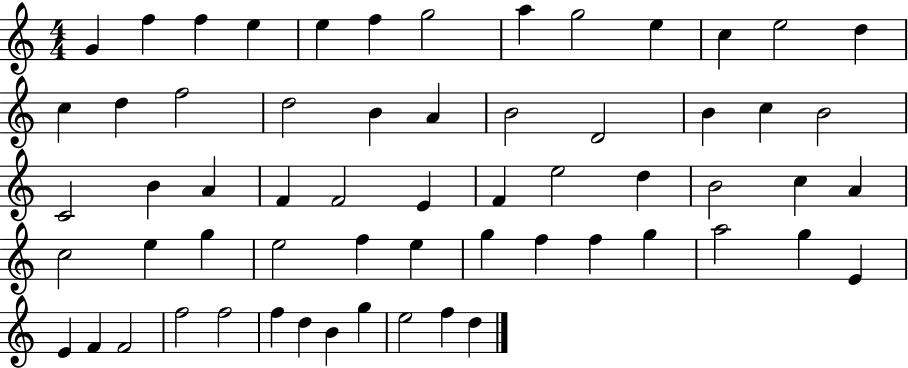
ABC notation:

X:1
T:
M:4/4
L:1/8
K:C
G2 f2 f2 e2 | e2 f2 g4 | a2 g4 e2 | c2 e4 d2 |
c2 d2 f4 | d4 B2 A2 | B4 D4 | B2 c2 B4 |
C4 B2 A2 | F2 F4 E2 | F2 e4 d2 | B4 c2 A2 |
c4 e2 g2 | e4 f2 e2 | g2 f2 f2 g2 | a4 g2 E2 |
E2 F2 F4 | f4 f4 | f2 d2 B2 g2 | e4 f2 d2 |]